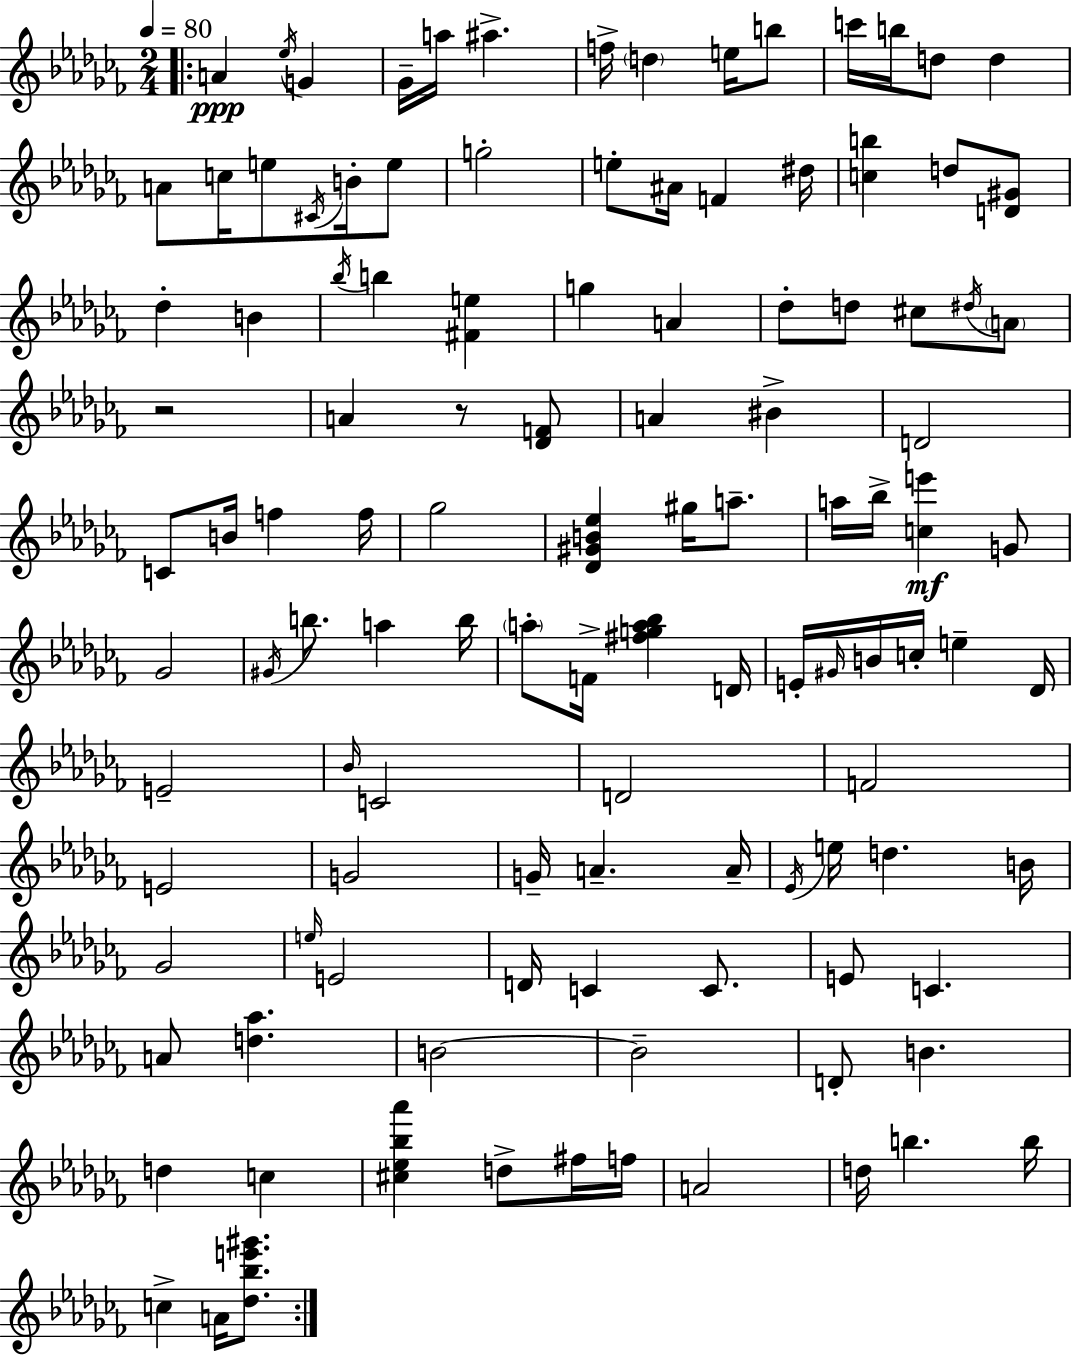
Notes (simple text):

A4/q {Eb5/s} G4/q Gb4/s A5/s A#5/q. F5/s D5/q E5/s B5/e C6/s B5/s D5/e D5/q A4/e C5/s E5/e {C#4/s} B4/s E5/e G5/h E5/e A#4/s F4/q D#5/s [C5,B5]/q D5/e [D4,G#4]/e Db5/q B4/q {Bb5/s} B5/q [F#4,E5]/q G5/q A4/q Db5/e D5/e C#5/e {D#5/s} A4/e R/h A4/q R/e [Db4,F4]/e A4/q B#4/q D4/h C4/e B4/s F5/q F5/s Gb5/h [Db4,G#4,B4,Eb5]/q G#5/s A5/e. A5/s Bb5/s [C5,E6]/q G4/e Gb4/h {G#4/s} B5/e. A5/q B5/s A5/e F4/s [F#5,G5,A5,Bb5]/q D4/s E4/s {G#4/s} B4/s C5/s E5/q Db4/s E4/h {Bb4/s} C4/h D4/h F4/h E4/h G4/h G4/s A4/q. A4/s {Eb4/s} E5/s D5/q. B4/s Gb4/h {E5/s} E4/h D4/s C4/q C4/e. E4/e C4/q. A4/e [D5,Ab5]/q. B4/h B4/h D4/e B4/q. D5/q C5/q [C#5,Eb5,Bb5,Ab6]/q D5/e F#5/s F5/s A4/h D5/s B5/q. B5/s C5/q A4/s [Db5,Bb5,E6,G#6]/e.